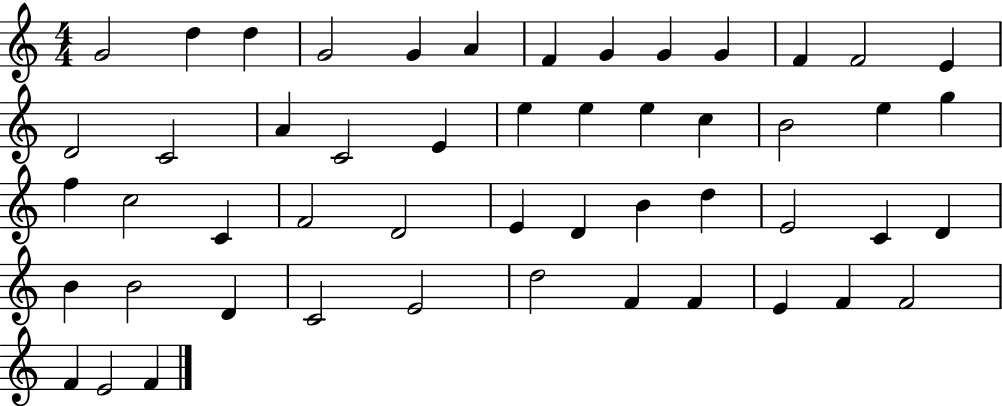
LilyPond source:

{
  \clef treble
  \numericTimeSignature
  \time 4/4
  \key c \major
  g'2 d''4 d''4 | g'2 g'4 a'4 | f'4 g'4 g'4 g'4 | f'4 f'2 e'4 | \break d'2 c'2 | a'4 c'2 e'4 | e''4 e''4 e''4 c''4 | b'2 e''4 g''4 | \break f''4 c''2 c'4 | f'2 d'2 | e'4 d'4 b'4 d''4 | e'2 c'4 d'4 | \break b'4 b'2 d'4 | c'2 e'2 | d''2 f'4 f'4 | e'4 f'4 f'2 | \break f'4 e'2 f'4 | \bar "|."
}